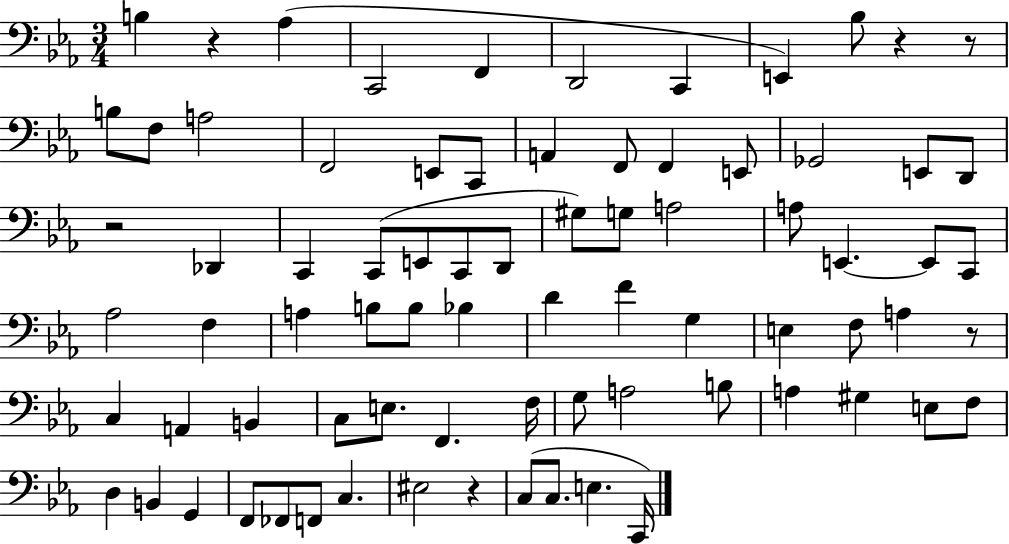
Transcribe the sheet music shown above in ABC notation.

X:1
T:
M:3/4
L:1/8
K:Eb clef=bass
=B,2 z2 (A,2 | C,,4 F,,2 | D,,4 C,,2 | =E,,2) B, z2 z |
=B, F, =A,4 | F,,4 =E,, C,, | =A,,2 F,, F,,2 =E,, | _G,,4 =E,, D,, |
z4 _D,,2 | C,,2 (C,, =E,, C,, D,, | ^G,) =G, =A,4 | =A, =E,,3- =E,, C,, |
A,4 F,2 | =A,2 =B, =B, _B,2 | D2 F2 G,2 | =E,2 F, =A,2 z |
C,2 =A,,2 =B,,2 | C, =E,3/2 F,,3 F,/2 | G, =A,4 =B, | =A,2 ^G,2 =E, F, |
D,2 =B,,2 G,,2 | F,, _F,, =F,, C,3 | ^E,4 z2 | (C, C,3/2 =E,3 C,,/2) |]